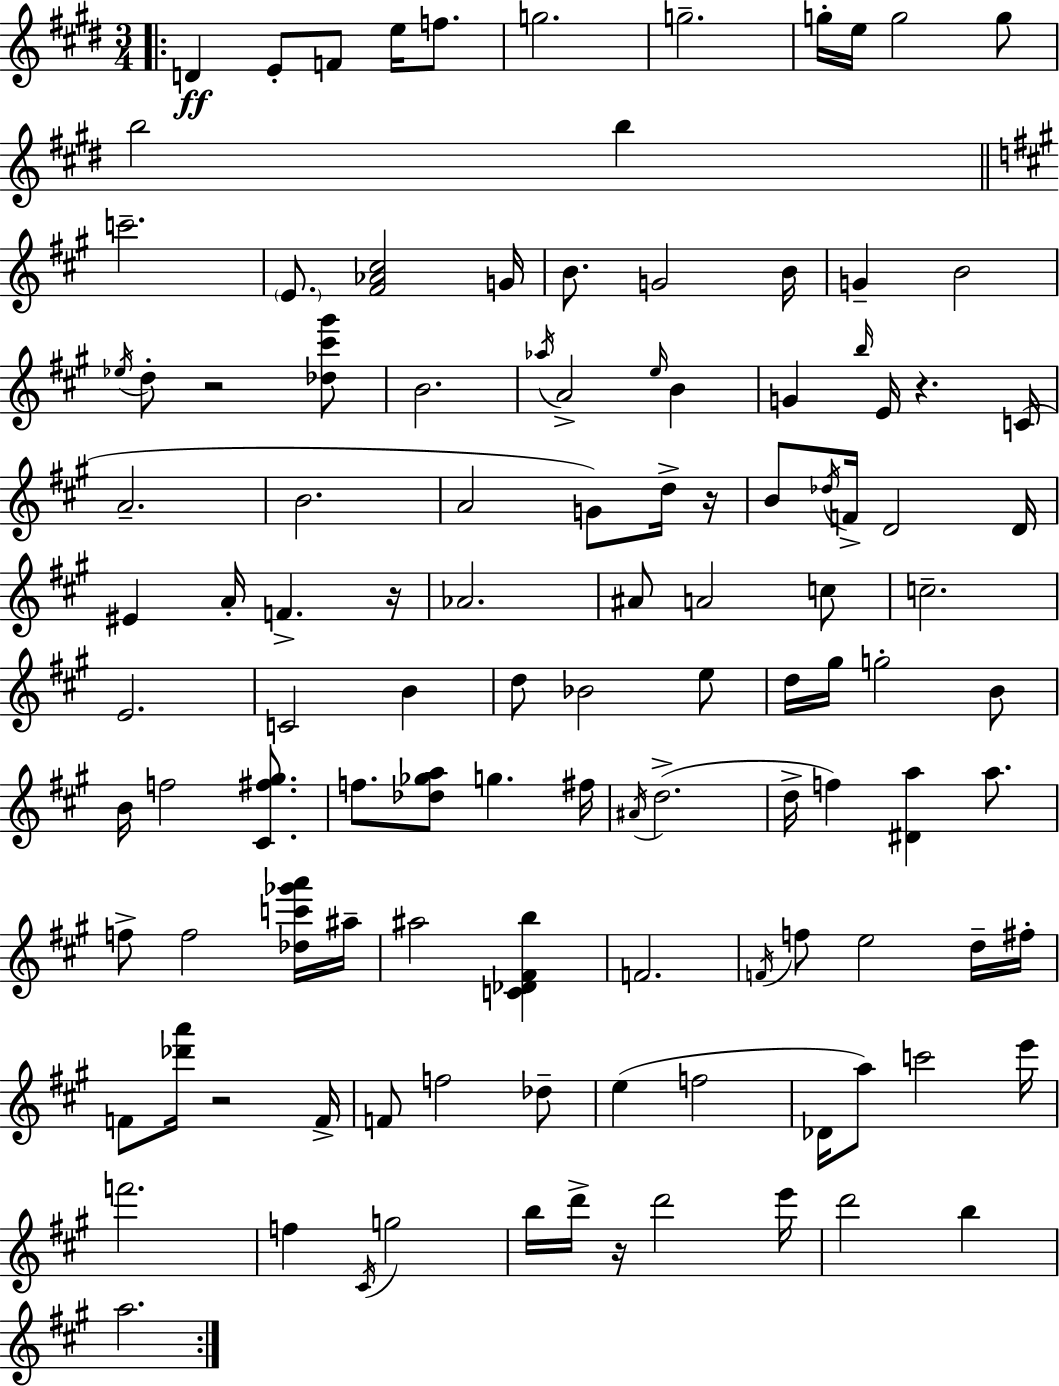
{
  \clef treble
  \numericTimeSignature
  \time 3/4
  \key e \major
  \repeat volta 2 { \bar ".|:" d'4\ff e'8-. f'8 e''16 f''8. | g''2. | g''2.-- | g''16-. e''16 g''2 g''8 | \break b''2 b''4 | \bar "||" \break \key a \major c'''2.-- | \parenthesize e'8. <fis' aes' cis''>2 g'16 | b'8. g'2 b'16 | g'4-- b'2 | \break \acciaccatura { ees''16 } d''8-. r2 <des'' cis''' gis'''>8 | b'2. | \acciaccatura { aes''16 } a'2-> \grace { e''16 } b'4 | g'4 \grace { b''16 } e'16 r4. c'16( | \break a'2.-- | b'2. | a'2 g'8) d''16-> r16 | b'8 \acciaccatura { des''16 } f'16-> d'2 d'16 | \break eis'4 a'16-. f'4.-> r16 | aes'2. | ais'8 a'2 c''8 | c''2.-- | \break e'2. | c'2 b'4 | d''8 bes'2 e''8 | d''16 gis''16 g''2-. b'8 | \break b'16 f''2 <cis' fis'' gis''>8. | f''8. <des'' ges'' a''>8 g''4. fis''16 | \acciaccatura { ais'16 } d''2.->( | d''16-> f''4) <dis' a''>4 a''8. | \break f''8-> f''2 <des'' c''' ges''' a'''>16 ais''16-- | ais''2 <c' des' fis' b''>4 | f'2. | \acciaccatura { f'16 } f''8 e''2 d''16-- fis''16-. | \break f'8 <des''' a'''>16 r2 f'16-> | f'8 f''2 des''8-- | e''4( f''2 | des'16 a''8) c'''2 e'''16 | \break f'''2. | f''4 \acciaccatura { cis'16 } g''2 | b''16 d'''16-> r16 d'''2 e'''16 | d'''2 b''4 | \break a''2. | }
}